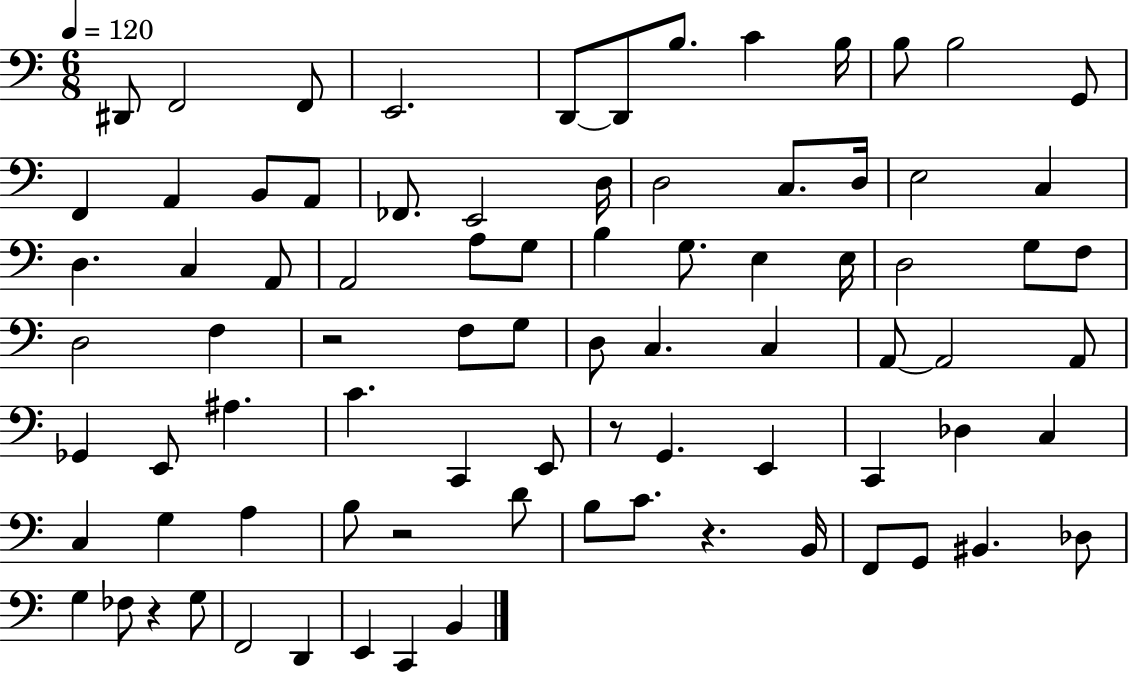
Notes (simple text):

D#2/e F2/h F2/e E2/h. D2/e D2/e B3/e. C4/q B3/s B3/e B3/h G2/e F2/q A2/q B2/e A2/e Fb2/e. E2/h D3/s D3/h C3/e. D3/s E3/h C3/q D3/q. C3/q A2/e A2/h A3/e G3/e B3/q G3/e. E3/q E3/s D3/h G3/e F3/e D3/h F3/q R/h F3/e G3/e D3/e C3/q. C3/q A2/e A2/h A2/e Gb2/q E2/e A#3/q. C4/q. C2/q E2/e R/e G2/q. E2/q C2/q Db3/q C3/q C3/q G3/q A3/q B3/e R/h D4/e B3/e C4/e. R/q. B2/s F2/e G2/e B#2/q. Db3/e G3/q Fb3/e R/q G3/e F2/h D2/q E2/q C2/q B2/q